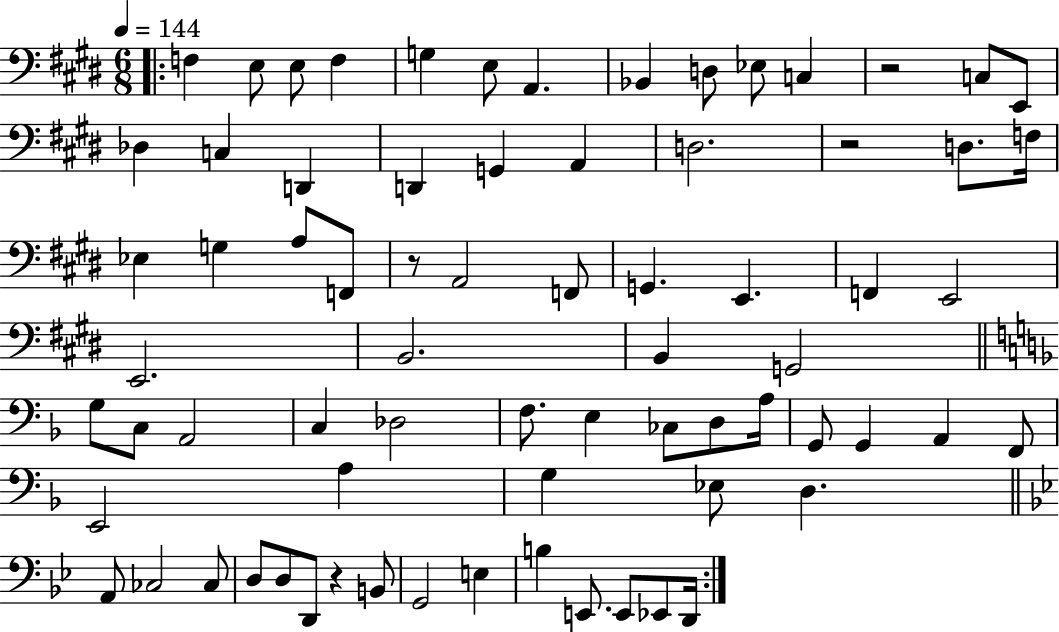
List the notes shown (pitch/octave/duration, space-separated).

F3/q E3/e E3/e F3/q G3/q E3/e A2/q. Bb2/q D3/e Eb3/e C3/q R/h C3/e E2/e Db3/q C3/q D2/q D2/q G2/q A2/q D3/h. R/h D3/e. F3/s Eb3/q G3/q A3/e F2/e R/e A2/h F2/e G2/q. E2/q. F2/q E2/h E2/h. B2/h. B2/q G2/h G3/e C3/e A2/h C3/q Db3/h F3/e. E3/q Cb3/e D3/e A3/s G2/e G2/q A2/q F2/e E2/h A3/q G3/q Eb3/e D3/q. A2/e Cb3/h Cb3/e D3/e D3/e D2/e R/q B2/e G2/h E3/q B3/q E2/e. E2/e Eb2/e D2/s